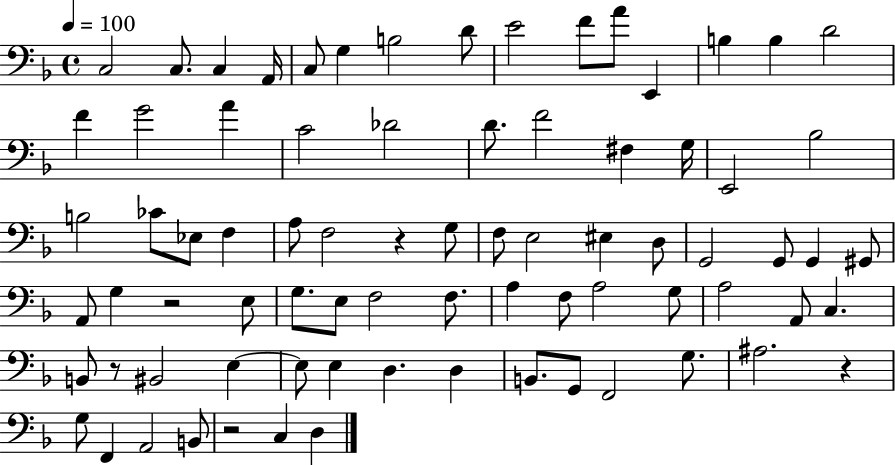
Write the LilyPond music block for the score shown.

{
  \clef bass
  \time 4/4
  \defaultTimeSignature
  \key f \major
  \tempo 4 = 100
  c2 c8. c4 a,16 | c8 g4 b2 d'8 | e'2 f'8 a'8 e,4 | b4 b4 d'2 | \break f'4 g'2 a'4 | c'2 des'2 | d'8. f'2 fis4 g16 | e,2 bes2 | \break b2 ces'8 ees8 f4 | a8 f2 r4 g8 | f8 e2 eis4 d8 | g,2 g,8 g,4 gis,8 | \break a,8 g4 r2 e8 | g8. e8 f2 f8. | a4 f8 a2 g8 | a2 a,8 c4. | \break b,8 r8 bis,2 e4~ | e8 e4 d4. d4 | b,8. g,8 f,2 g8. | ais2. r4 | \break g8 f,4 a,2 b,8 | r2 c4 d4 | \bar "|."
}